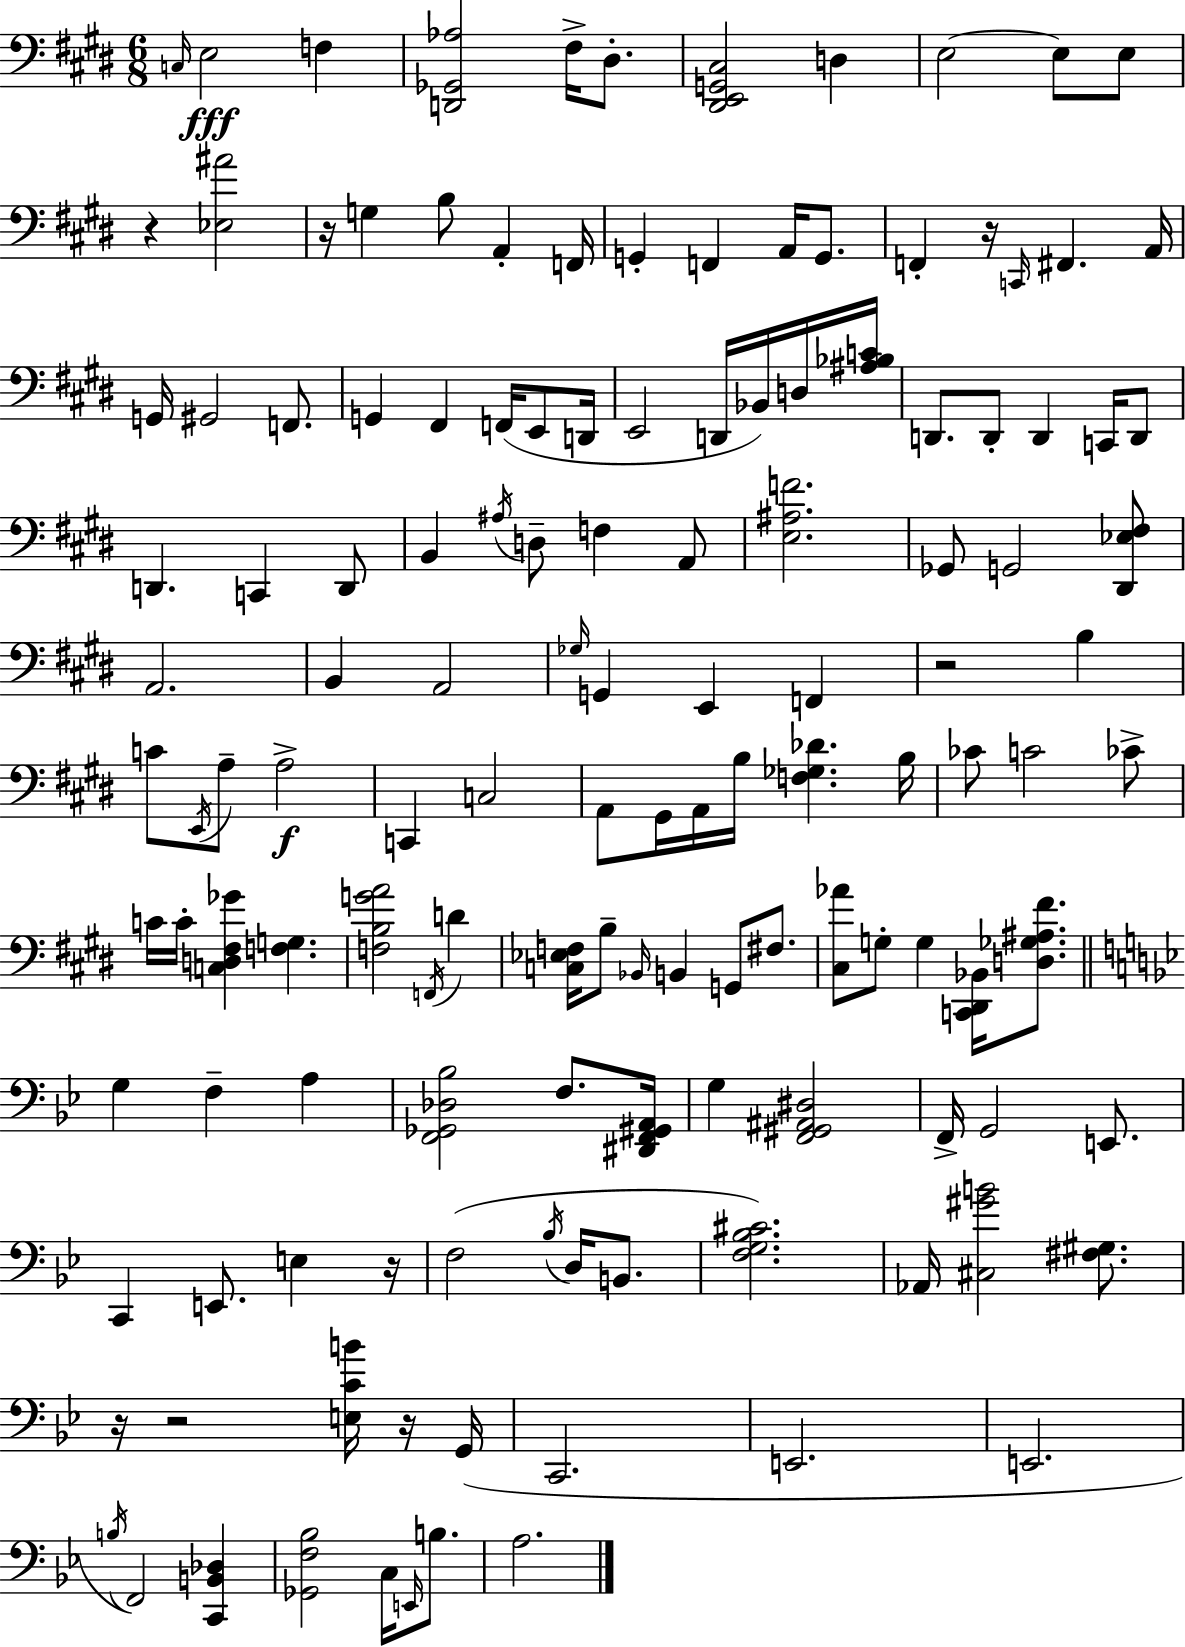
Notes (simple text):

{C3/s} E3/h F3/q [D2,Gb2,Ab3]/h F#3/s D#3/e. [D#2,E2,G2,C#3]/h D3/q E3/h E3/e E3/e R/q [Eb3,A#4]/h R/s G3/q B3/e A2/q F2/s G2/q F2/q A2/s G2/e. F2/q R/s {C2/s} F#2/q. A2/s G2/s G#2/h F2/e. G2/q F#2/q F2/s E2/e D2/s E2/h D2/s Bb2/s D3/s [A#3,Bb3,C4]/s D2/e. D2/e D2/q C2/s D2/e D2/q. C2/q D2/e B2/q {A#3/s} D3/e F3/q A2/e [E3,A#3,F4]/h. Gb2/e G2/h [D#2,Eb3,F#3]/e A2/h. B2/q A2/h {Gb3/s} G2/q E2/q F2/q R/h B3/q C4/e {E2/s} A3/e A3/h C2/q C3/h A2/e G#2/s A2/s B3/s [F3,Gb3,Db4]/q. B3/s Cb4/e C4/h Cb4/e C4/s C4/s [C3,D3,F#3,Gb4]/q [F3,G3]/q. [F3,B3,G4,A4]/h {F2/s} D4/q [C3,Eb3,F3]/s B3/e {Bb2/s} B2/q G2/e F#3/e. [C#3,Ab4]/e G3/e G3/q [C2,D#2,Bb2]/s [D3,Gb3,A#3,F#4]/e. G3/q F3/q A3/q [F2,Gb2,Db3,Bb3]/h F3/e. [D#2,F2,G#2,A2]/s G3/q [F2,G#2,A#2,D#3]/h F2/s G2/h E2/e. C2/q E2/e. E3/q R/s F3/h {Bb3/s} D3/s B2/e. [F3,G3,Bb3,C#4]/h. Ab2/s [C#3,G#4,B4]/h [F#3,G#3]/e. R/s R/h [E3,C4,B4]/s R/s G2/s C2/h. E2/h. E2/h. {B3/s} F2/h [C2,B2,Db3]/q [Gb2,F3,Bb3]/h C3/s {E2/s} B3/e. A3/h.